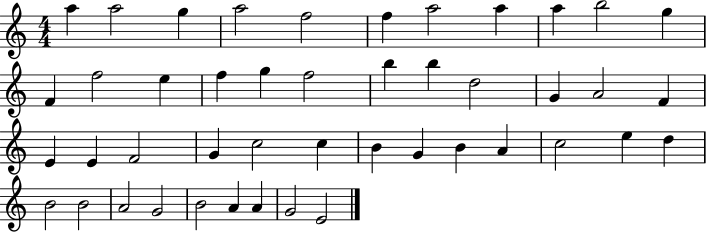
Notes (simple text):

A5/q A5/h G5/q A5/h F5/h F5/q A5/h A5/q A5/q B5/h G5/q F4/q F5/h E5/q F5/q G5/q F5/h B5/q B5/q D5/h G4/q A4/h F4/q E4/q E4/q F4/h G4/q C5/h C5/q B4/q G4/q B4/q A4/q C5/h E5/q D5/q B4/h B4/h A4/h G4/h B4/h A4/q A4/q G4/h E4/h